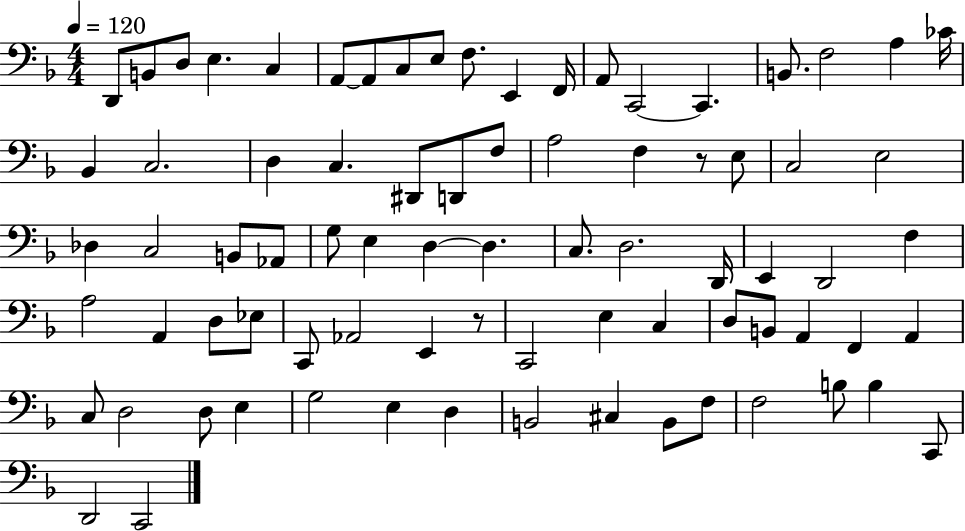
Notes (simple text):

D2/e B2/e D3/e E3/q. C3/q A2/e A2/e C3/e E3/e F3/e. E2/q F2/s A2/e C2/h C2/q. B2/e. F3/h A3/q Cb4/s Bb2/q C3/h. D3/q C3/q. D#2/e D2/e F3/e A3/h F3/q R/e E3/e C3/h E3/h Db3/q C3/h B2/e Ab2/e G3/e E3/q D3/q D3/q. C3/e. D3/h. D2/s E2/q D2/h F3/q A3/h A2/q D3/e Eb3/e C2/e Ab2/h E2/q R/e C2/h E3/q C3/q D3/e B2/e A2/q F2/q A2/q C3/e D3/h D3/e E3/q G3/h E3/q D3/q B2/h C#3/q B2/e F3/e F3/h B3/e B3/q C2/e D2/h C2/h